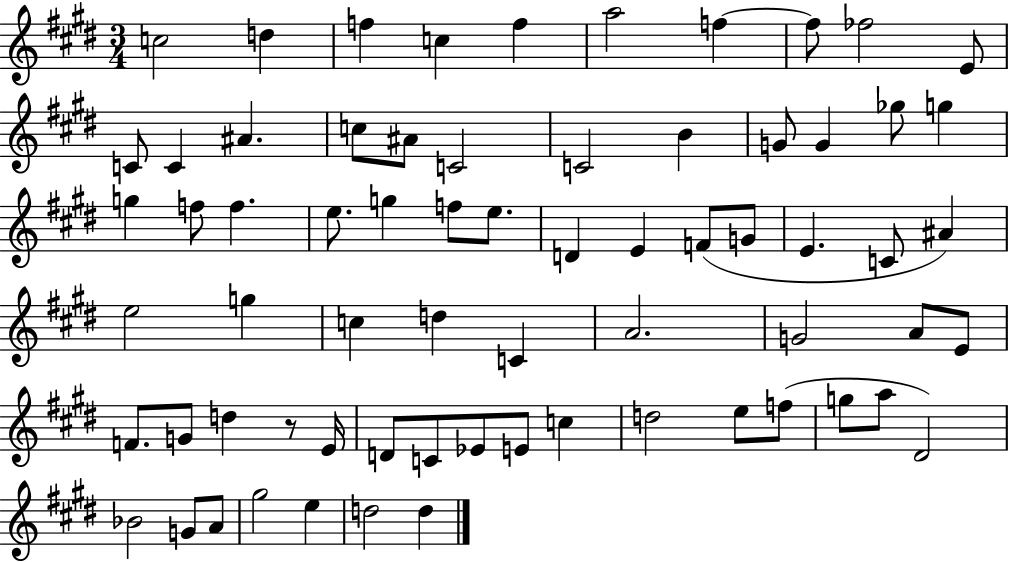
C5/h D5/q F5/q C5/q F5/q A5/h F5/q F5/e Fb5/h E4/e C4/e C4/q A#4/q. C5/e A#4/e C4/h C4/h B4/q G4/e G4/q Gb5/e G5/q G5/q F5/e F5/q. E5/e. G5/q F5/e E5/e. D4/q E4/q F4/e G4/e E4/q. C4/e A#4/q E5/h G5/q C5/q D5/q C4/q A4/h. G4/h A4/e E4/e F4/e. G4/e D5/q R/e E4/s D4/e C4/e Eb4/e E4/e C5/q D5/h E5/e F5/e G5/e A5/e D#4/h Bb4/h G4/e A4/e G#5/h E5/q D5/h D5/q